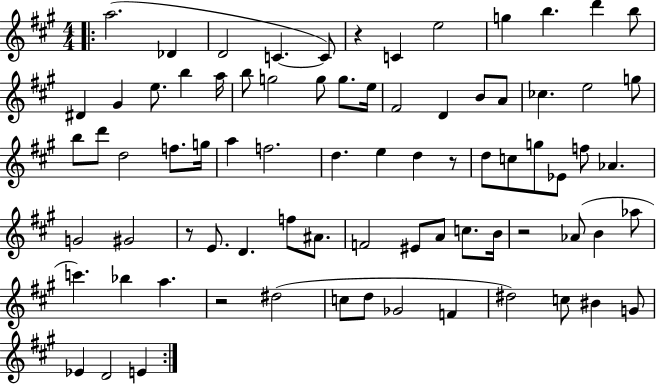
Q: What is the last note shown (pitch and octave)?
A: E4